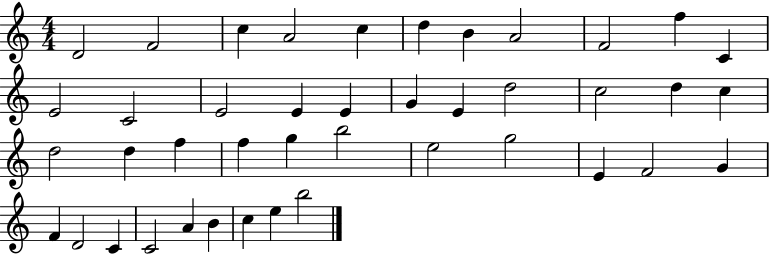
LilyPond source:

{
  \clef treble
  \numericTimeSignature
  \time 4/4
  \key c \major
  d'2 f'2 | c''4 a'2 c''4 | d''4 b'4 a'2 | f'2 f''4 c'4 | \break e'2 c'2 | e'2 e'4 e'4 | g'4 e'4 d''2 | c''2 d''4 c''4 | \break d''2 d''4 f''4 | f''4 g''4 b''2 | e''2 g''2 | e'4 f'2 g'4 | \break f'4 d'2 c'4 | c'2 a'4 b'4 | c''4 e''4 b''2 | \bar "|."
}